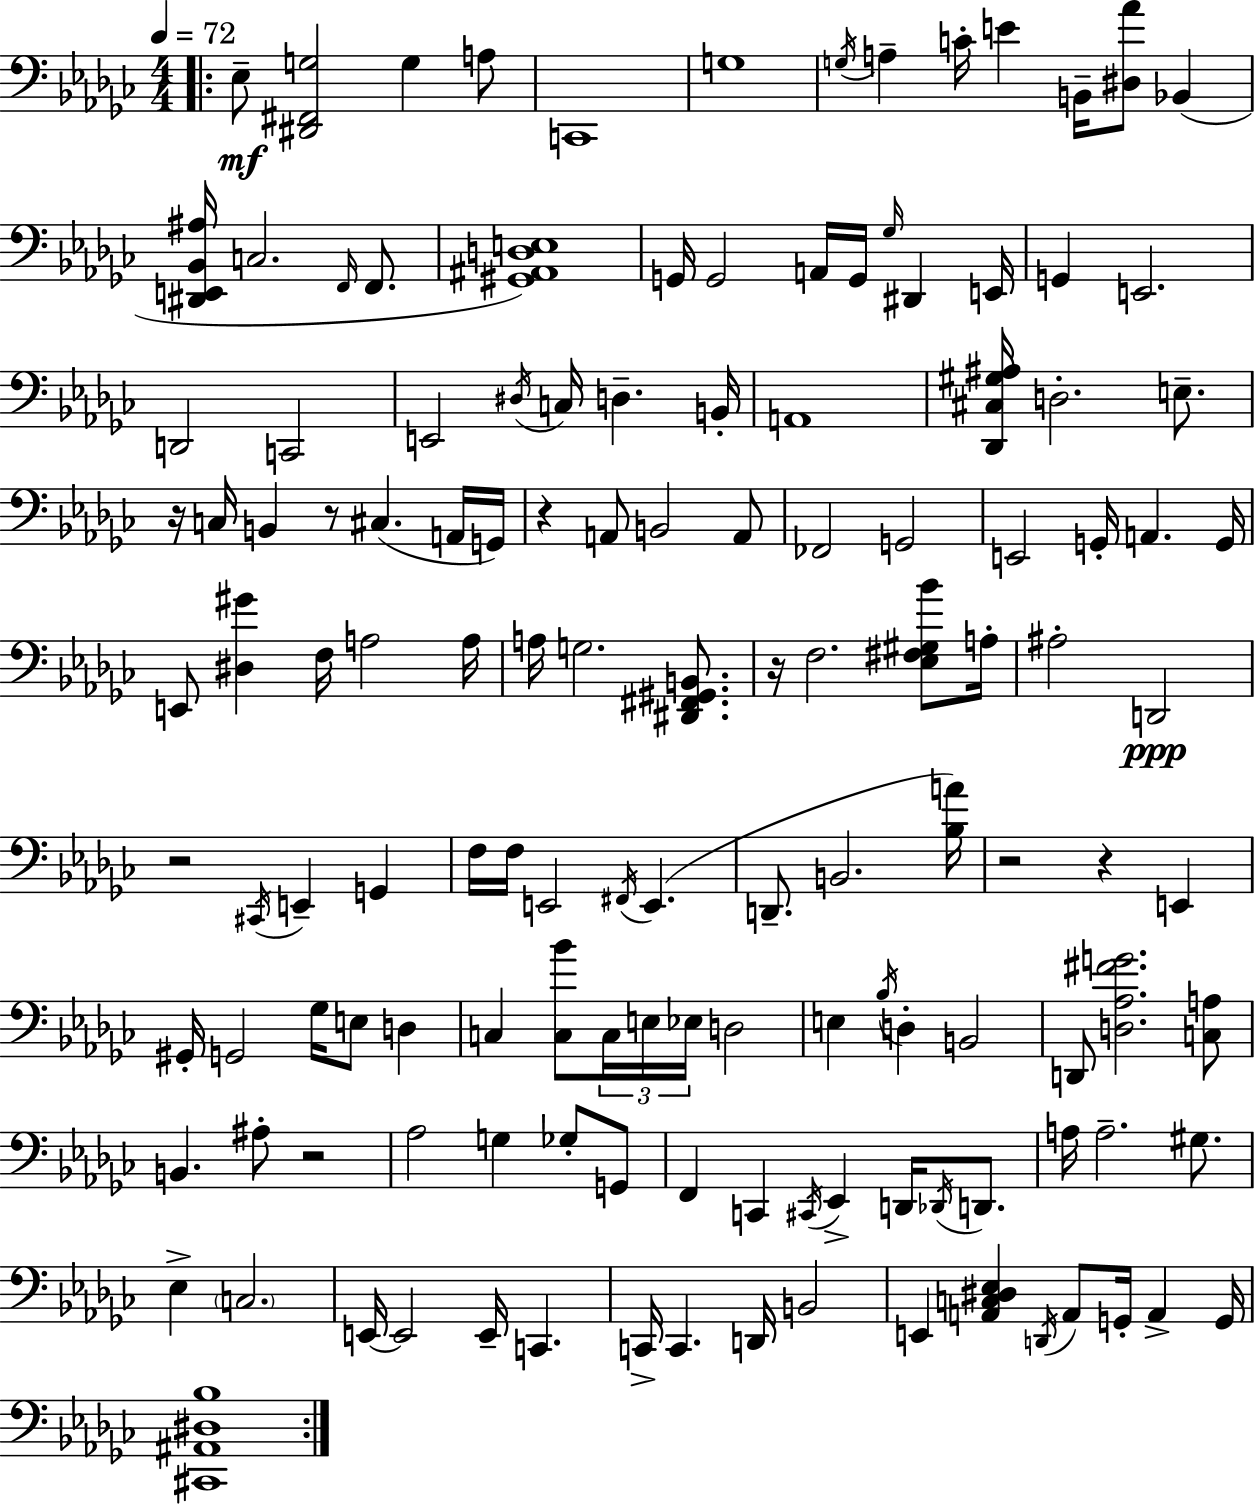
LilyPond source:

{
  \clef bass
  \numericTimeSignature
  \time 4/4
  \key ees \minor
  \tempo 4 = 72
  \repeat volta 2 { \bar ".|:" ees8--\mf <dis, fis, g>2 g4 a8 | c,1 | g1 | \acciaccatura { g16 } a4-- c'16-. e'4 b,16-- <dis aes'>8 bes,4( | \break <dis, e, bes, ais>16 c2. \grace { f,16 } f,8. | <gis, ais, d e>1) | g,16 g,2 a,16 g,16 \grace { ges16 } dis,4 e,16 | g,4 e,2. | \break d,2 c,2 | e,2 \acciaccatura { dis16 } c16 d4.-- b,16-. | a,1 | <des, cis gis ais>16 d2.-. e8.-- | \break r16 c16 b,4 r8 cis4.( a,16 g,16) | r4 a,8 b,2 a,8 | fes,2 g,2 | e,2 g,16-. a,4. g,16 | \break e,8 <dis gis'>4 f16 a2 a16 | a16 g2. <dis, fis, gis, b,>8. | r16 f2. <ees fis gis bes'>8 a16-. | ais2-. d,2\ppp | \break r2 \acciaccatura { cis,16 } e,4-- g,4 | f16 f16 e,2 \acciaccatura { fis,16 } e,4.( | d,8.-- b,2. <bes a'>16) | r2 r4 e,4 | \break gis,16-. g,2 ges16 e8 d4 | c4 <c bes'>8 \tuplet 3/2 { c16 e16 ees16 } d2 | e4 \acciaccatura { bes16 } d4-. b,2 | d,8 <d aes fis' g'>2. <c a>8 | \break b,4. ais8-. r2 | aes2 g4 ges8-. g,8 | f,4 c,4 \acciaccatura { cis,16 } ees,4-> d,16 \acciaccatura { des,16 } d,8. | a16 a2.-- gis8. | \break ees4-> \parenthesize c2. | e,16~ e,2 e,16-- c,4. | c,16-> c,4. d,16 b,2 | e,4 <a, c dis ees>4 \acciaccatura { d,16 } a,8 g,16-. a,4-> g,16 | \break <cis, ais, dis bes>1 | }
}